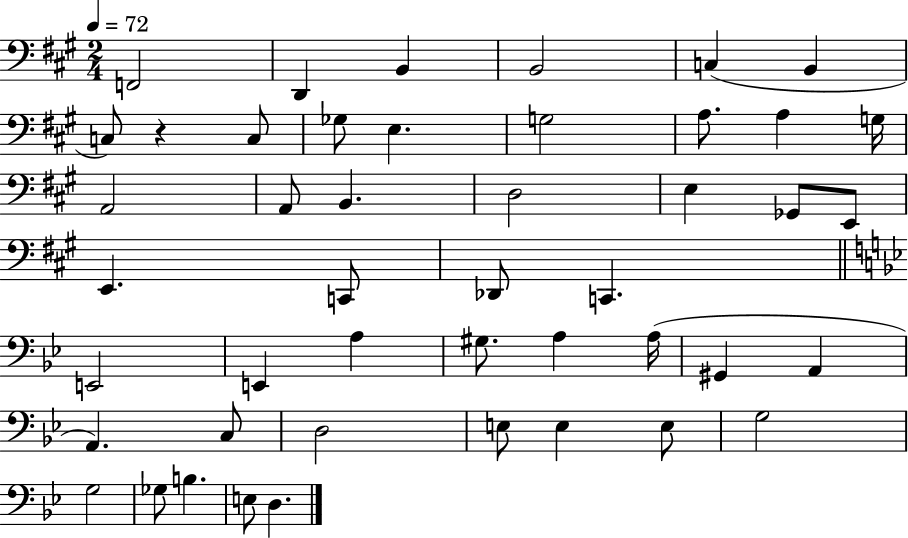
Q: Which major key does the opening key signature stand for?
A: A major